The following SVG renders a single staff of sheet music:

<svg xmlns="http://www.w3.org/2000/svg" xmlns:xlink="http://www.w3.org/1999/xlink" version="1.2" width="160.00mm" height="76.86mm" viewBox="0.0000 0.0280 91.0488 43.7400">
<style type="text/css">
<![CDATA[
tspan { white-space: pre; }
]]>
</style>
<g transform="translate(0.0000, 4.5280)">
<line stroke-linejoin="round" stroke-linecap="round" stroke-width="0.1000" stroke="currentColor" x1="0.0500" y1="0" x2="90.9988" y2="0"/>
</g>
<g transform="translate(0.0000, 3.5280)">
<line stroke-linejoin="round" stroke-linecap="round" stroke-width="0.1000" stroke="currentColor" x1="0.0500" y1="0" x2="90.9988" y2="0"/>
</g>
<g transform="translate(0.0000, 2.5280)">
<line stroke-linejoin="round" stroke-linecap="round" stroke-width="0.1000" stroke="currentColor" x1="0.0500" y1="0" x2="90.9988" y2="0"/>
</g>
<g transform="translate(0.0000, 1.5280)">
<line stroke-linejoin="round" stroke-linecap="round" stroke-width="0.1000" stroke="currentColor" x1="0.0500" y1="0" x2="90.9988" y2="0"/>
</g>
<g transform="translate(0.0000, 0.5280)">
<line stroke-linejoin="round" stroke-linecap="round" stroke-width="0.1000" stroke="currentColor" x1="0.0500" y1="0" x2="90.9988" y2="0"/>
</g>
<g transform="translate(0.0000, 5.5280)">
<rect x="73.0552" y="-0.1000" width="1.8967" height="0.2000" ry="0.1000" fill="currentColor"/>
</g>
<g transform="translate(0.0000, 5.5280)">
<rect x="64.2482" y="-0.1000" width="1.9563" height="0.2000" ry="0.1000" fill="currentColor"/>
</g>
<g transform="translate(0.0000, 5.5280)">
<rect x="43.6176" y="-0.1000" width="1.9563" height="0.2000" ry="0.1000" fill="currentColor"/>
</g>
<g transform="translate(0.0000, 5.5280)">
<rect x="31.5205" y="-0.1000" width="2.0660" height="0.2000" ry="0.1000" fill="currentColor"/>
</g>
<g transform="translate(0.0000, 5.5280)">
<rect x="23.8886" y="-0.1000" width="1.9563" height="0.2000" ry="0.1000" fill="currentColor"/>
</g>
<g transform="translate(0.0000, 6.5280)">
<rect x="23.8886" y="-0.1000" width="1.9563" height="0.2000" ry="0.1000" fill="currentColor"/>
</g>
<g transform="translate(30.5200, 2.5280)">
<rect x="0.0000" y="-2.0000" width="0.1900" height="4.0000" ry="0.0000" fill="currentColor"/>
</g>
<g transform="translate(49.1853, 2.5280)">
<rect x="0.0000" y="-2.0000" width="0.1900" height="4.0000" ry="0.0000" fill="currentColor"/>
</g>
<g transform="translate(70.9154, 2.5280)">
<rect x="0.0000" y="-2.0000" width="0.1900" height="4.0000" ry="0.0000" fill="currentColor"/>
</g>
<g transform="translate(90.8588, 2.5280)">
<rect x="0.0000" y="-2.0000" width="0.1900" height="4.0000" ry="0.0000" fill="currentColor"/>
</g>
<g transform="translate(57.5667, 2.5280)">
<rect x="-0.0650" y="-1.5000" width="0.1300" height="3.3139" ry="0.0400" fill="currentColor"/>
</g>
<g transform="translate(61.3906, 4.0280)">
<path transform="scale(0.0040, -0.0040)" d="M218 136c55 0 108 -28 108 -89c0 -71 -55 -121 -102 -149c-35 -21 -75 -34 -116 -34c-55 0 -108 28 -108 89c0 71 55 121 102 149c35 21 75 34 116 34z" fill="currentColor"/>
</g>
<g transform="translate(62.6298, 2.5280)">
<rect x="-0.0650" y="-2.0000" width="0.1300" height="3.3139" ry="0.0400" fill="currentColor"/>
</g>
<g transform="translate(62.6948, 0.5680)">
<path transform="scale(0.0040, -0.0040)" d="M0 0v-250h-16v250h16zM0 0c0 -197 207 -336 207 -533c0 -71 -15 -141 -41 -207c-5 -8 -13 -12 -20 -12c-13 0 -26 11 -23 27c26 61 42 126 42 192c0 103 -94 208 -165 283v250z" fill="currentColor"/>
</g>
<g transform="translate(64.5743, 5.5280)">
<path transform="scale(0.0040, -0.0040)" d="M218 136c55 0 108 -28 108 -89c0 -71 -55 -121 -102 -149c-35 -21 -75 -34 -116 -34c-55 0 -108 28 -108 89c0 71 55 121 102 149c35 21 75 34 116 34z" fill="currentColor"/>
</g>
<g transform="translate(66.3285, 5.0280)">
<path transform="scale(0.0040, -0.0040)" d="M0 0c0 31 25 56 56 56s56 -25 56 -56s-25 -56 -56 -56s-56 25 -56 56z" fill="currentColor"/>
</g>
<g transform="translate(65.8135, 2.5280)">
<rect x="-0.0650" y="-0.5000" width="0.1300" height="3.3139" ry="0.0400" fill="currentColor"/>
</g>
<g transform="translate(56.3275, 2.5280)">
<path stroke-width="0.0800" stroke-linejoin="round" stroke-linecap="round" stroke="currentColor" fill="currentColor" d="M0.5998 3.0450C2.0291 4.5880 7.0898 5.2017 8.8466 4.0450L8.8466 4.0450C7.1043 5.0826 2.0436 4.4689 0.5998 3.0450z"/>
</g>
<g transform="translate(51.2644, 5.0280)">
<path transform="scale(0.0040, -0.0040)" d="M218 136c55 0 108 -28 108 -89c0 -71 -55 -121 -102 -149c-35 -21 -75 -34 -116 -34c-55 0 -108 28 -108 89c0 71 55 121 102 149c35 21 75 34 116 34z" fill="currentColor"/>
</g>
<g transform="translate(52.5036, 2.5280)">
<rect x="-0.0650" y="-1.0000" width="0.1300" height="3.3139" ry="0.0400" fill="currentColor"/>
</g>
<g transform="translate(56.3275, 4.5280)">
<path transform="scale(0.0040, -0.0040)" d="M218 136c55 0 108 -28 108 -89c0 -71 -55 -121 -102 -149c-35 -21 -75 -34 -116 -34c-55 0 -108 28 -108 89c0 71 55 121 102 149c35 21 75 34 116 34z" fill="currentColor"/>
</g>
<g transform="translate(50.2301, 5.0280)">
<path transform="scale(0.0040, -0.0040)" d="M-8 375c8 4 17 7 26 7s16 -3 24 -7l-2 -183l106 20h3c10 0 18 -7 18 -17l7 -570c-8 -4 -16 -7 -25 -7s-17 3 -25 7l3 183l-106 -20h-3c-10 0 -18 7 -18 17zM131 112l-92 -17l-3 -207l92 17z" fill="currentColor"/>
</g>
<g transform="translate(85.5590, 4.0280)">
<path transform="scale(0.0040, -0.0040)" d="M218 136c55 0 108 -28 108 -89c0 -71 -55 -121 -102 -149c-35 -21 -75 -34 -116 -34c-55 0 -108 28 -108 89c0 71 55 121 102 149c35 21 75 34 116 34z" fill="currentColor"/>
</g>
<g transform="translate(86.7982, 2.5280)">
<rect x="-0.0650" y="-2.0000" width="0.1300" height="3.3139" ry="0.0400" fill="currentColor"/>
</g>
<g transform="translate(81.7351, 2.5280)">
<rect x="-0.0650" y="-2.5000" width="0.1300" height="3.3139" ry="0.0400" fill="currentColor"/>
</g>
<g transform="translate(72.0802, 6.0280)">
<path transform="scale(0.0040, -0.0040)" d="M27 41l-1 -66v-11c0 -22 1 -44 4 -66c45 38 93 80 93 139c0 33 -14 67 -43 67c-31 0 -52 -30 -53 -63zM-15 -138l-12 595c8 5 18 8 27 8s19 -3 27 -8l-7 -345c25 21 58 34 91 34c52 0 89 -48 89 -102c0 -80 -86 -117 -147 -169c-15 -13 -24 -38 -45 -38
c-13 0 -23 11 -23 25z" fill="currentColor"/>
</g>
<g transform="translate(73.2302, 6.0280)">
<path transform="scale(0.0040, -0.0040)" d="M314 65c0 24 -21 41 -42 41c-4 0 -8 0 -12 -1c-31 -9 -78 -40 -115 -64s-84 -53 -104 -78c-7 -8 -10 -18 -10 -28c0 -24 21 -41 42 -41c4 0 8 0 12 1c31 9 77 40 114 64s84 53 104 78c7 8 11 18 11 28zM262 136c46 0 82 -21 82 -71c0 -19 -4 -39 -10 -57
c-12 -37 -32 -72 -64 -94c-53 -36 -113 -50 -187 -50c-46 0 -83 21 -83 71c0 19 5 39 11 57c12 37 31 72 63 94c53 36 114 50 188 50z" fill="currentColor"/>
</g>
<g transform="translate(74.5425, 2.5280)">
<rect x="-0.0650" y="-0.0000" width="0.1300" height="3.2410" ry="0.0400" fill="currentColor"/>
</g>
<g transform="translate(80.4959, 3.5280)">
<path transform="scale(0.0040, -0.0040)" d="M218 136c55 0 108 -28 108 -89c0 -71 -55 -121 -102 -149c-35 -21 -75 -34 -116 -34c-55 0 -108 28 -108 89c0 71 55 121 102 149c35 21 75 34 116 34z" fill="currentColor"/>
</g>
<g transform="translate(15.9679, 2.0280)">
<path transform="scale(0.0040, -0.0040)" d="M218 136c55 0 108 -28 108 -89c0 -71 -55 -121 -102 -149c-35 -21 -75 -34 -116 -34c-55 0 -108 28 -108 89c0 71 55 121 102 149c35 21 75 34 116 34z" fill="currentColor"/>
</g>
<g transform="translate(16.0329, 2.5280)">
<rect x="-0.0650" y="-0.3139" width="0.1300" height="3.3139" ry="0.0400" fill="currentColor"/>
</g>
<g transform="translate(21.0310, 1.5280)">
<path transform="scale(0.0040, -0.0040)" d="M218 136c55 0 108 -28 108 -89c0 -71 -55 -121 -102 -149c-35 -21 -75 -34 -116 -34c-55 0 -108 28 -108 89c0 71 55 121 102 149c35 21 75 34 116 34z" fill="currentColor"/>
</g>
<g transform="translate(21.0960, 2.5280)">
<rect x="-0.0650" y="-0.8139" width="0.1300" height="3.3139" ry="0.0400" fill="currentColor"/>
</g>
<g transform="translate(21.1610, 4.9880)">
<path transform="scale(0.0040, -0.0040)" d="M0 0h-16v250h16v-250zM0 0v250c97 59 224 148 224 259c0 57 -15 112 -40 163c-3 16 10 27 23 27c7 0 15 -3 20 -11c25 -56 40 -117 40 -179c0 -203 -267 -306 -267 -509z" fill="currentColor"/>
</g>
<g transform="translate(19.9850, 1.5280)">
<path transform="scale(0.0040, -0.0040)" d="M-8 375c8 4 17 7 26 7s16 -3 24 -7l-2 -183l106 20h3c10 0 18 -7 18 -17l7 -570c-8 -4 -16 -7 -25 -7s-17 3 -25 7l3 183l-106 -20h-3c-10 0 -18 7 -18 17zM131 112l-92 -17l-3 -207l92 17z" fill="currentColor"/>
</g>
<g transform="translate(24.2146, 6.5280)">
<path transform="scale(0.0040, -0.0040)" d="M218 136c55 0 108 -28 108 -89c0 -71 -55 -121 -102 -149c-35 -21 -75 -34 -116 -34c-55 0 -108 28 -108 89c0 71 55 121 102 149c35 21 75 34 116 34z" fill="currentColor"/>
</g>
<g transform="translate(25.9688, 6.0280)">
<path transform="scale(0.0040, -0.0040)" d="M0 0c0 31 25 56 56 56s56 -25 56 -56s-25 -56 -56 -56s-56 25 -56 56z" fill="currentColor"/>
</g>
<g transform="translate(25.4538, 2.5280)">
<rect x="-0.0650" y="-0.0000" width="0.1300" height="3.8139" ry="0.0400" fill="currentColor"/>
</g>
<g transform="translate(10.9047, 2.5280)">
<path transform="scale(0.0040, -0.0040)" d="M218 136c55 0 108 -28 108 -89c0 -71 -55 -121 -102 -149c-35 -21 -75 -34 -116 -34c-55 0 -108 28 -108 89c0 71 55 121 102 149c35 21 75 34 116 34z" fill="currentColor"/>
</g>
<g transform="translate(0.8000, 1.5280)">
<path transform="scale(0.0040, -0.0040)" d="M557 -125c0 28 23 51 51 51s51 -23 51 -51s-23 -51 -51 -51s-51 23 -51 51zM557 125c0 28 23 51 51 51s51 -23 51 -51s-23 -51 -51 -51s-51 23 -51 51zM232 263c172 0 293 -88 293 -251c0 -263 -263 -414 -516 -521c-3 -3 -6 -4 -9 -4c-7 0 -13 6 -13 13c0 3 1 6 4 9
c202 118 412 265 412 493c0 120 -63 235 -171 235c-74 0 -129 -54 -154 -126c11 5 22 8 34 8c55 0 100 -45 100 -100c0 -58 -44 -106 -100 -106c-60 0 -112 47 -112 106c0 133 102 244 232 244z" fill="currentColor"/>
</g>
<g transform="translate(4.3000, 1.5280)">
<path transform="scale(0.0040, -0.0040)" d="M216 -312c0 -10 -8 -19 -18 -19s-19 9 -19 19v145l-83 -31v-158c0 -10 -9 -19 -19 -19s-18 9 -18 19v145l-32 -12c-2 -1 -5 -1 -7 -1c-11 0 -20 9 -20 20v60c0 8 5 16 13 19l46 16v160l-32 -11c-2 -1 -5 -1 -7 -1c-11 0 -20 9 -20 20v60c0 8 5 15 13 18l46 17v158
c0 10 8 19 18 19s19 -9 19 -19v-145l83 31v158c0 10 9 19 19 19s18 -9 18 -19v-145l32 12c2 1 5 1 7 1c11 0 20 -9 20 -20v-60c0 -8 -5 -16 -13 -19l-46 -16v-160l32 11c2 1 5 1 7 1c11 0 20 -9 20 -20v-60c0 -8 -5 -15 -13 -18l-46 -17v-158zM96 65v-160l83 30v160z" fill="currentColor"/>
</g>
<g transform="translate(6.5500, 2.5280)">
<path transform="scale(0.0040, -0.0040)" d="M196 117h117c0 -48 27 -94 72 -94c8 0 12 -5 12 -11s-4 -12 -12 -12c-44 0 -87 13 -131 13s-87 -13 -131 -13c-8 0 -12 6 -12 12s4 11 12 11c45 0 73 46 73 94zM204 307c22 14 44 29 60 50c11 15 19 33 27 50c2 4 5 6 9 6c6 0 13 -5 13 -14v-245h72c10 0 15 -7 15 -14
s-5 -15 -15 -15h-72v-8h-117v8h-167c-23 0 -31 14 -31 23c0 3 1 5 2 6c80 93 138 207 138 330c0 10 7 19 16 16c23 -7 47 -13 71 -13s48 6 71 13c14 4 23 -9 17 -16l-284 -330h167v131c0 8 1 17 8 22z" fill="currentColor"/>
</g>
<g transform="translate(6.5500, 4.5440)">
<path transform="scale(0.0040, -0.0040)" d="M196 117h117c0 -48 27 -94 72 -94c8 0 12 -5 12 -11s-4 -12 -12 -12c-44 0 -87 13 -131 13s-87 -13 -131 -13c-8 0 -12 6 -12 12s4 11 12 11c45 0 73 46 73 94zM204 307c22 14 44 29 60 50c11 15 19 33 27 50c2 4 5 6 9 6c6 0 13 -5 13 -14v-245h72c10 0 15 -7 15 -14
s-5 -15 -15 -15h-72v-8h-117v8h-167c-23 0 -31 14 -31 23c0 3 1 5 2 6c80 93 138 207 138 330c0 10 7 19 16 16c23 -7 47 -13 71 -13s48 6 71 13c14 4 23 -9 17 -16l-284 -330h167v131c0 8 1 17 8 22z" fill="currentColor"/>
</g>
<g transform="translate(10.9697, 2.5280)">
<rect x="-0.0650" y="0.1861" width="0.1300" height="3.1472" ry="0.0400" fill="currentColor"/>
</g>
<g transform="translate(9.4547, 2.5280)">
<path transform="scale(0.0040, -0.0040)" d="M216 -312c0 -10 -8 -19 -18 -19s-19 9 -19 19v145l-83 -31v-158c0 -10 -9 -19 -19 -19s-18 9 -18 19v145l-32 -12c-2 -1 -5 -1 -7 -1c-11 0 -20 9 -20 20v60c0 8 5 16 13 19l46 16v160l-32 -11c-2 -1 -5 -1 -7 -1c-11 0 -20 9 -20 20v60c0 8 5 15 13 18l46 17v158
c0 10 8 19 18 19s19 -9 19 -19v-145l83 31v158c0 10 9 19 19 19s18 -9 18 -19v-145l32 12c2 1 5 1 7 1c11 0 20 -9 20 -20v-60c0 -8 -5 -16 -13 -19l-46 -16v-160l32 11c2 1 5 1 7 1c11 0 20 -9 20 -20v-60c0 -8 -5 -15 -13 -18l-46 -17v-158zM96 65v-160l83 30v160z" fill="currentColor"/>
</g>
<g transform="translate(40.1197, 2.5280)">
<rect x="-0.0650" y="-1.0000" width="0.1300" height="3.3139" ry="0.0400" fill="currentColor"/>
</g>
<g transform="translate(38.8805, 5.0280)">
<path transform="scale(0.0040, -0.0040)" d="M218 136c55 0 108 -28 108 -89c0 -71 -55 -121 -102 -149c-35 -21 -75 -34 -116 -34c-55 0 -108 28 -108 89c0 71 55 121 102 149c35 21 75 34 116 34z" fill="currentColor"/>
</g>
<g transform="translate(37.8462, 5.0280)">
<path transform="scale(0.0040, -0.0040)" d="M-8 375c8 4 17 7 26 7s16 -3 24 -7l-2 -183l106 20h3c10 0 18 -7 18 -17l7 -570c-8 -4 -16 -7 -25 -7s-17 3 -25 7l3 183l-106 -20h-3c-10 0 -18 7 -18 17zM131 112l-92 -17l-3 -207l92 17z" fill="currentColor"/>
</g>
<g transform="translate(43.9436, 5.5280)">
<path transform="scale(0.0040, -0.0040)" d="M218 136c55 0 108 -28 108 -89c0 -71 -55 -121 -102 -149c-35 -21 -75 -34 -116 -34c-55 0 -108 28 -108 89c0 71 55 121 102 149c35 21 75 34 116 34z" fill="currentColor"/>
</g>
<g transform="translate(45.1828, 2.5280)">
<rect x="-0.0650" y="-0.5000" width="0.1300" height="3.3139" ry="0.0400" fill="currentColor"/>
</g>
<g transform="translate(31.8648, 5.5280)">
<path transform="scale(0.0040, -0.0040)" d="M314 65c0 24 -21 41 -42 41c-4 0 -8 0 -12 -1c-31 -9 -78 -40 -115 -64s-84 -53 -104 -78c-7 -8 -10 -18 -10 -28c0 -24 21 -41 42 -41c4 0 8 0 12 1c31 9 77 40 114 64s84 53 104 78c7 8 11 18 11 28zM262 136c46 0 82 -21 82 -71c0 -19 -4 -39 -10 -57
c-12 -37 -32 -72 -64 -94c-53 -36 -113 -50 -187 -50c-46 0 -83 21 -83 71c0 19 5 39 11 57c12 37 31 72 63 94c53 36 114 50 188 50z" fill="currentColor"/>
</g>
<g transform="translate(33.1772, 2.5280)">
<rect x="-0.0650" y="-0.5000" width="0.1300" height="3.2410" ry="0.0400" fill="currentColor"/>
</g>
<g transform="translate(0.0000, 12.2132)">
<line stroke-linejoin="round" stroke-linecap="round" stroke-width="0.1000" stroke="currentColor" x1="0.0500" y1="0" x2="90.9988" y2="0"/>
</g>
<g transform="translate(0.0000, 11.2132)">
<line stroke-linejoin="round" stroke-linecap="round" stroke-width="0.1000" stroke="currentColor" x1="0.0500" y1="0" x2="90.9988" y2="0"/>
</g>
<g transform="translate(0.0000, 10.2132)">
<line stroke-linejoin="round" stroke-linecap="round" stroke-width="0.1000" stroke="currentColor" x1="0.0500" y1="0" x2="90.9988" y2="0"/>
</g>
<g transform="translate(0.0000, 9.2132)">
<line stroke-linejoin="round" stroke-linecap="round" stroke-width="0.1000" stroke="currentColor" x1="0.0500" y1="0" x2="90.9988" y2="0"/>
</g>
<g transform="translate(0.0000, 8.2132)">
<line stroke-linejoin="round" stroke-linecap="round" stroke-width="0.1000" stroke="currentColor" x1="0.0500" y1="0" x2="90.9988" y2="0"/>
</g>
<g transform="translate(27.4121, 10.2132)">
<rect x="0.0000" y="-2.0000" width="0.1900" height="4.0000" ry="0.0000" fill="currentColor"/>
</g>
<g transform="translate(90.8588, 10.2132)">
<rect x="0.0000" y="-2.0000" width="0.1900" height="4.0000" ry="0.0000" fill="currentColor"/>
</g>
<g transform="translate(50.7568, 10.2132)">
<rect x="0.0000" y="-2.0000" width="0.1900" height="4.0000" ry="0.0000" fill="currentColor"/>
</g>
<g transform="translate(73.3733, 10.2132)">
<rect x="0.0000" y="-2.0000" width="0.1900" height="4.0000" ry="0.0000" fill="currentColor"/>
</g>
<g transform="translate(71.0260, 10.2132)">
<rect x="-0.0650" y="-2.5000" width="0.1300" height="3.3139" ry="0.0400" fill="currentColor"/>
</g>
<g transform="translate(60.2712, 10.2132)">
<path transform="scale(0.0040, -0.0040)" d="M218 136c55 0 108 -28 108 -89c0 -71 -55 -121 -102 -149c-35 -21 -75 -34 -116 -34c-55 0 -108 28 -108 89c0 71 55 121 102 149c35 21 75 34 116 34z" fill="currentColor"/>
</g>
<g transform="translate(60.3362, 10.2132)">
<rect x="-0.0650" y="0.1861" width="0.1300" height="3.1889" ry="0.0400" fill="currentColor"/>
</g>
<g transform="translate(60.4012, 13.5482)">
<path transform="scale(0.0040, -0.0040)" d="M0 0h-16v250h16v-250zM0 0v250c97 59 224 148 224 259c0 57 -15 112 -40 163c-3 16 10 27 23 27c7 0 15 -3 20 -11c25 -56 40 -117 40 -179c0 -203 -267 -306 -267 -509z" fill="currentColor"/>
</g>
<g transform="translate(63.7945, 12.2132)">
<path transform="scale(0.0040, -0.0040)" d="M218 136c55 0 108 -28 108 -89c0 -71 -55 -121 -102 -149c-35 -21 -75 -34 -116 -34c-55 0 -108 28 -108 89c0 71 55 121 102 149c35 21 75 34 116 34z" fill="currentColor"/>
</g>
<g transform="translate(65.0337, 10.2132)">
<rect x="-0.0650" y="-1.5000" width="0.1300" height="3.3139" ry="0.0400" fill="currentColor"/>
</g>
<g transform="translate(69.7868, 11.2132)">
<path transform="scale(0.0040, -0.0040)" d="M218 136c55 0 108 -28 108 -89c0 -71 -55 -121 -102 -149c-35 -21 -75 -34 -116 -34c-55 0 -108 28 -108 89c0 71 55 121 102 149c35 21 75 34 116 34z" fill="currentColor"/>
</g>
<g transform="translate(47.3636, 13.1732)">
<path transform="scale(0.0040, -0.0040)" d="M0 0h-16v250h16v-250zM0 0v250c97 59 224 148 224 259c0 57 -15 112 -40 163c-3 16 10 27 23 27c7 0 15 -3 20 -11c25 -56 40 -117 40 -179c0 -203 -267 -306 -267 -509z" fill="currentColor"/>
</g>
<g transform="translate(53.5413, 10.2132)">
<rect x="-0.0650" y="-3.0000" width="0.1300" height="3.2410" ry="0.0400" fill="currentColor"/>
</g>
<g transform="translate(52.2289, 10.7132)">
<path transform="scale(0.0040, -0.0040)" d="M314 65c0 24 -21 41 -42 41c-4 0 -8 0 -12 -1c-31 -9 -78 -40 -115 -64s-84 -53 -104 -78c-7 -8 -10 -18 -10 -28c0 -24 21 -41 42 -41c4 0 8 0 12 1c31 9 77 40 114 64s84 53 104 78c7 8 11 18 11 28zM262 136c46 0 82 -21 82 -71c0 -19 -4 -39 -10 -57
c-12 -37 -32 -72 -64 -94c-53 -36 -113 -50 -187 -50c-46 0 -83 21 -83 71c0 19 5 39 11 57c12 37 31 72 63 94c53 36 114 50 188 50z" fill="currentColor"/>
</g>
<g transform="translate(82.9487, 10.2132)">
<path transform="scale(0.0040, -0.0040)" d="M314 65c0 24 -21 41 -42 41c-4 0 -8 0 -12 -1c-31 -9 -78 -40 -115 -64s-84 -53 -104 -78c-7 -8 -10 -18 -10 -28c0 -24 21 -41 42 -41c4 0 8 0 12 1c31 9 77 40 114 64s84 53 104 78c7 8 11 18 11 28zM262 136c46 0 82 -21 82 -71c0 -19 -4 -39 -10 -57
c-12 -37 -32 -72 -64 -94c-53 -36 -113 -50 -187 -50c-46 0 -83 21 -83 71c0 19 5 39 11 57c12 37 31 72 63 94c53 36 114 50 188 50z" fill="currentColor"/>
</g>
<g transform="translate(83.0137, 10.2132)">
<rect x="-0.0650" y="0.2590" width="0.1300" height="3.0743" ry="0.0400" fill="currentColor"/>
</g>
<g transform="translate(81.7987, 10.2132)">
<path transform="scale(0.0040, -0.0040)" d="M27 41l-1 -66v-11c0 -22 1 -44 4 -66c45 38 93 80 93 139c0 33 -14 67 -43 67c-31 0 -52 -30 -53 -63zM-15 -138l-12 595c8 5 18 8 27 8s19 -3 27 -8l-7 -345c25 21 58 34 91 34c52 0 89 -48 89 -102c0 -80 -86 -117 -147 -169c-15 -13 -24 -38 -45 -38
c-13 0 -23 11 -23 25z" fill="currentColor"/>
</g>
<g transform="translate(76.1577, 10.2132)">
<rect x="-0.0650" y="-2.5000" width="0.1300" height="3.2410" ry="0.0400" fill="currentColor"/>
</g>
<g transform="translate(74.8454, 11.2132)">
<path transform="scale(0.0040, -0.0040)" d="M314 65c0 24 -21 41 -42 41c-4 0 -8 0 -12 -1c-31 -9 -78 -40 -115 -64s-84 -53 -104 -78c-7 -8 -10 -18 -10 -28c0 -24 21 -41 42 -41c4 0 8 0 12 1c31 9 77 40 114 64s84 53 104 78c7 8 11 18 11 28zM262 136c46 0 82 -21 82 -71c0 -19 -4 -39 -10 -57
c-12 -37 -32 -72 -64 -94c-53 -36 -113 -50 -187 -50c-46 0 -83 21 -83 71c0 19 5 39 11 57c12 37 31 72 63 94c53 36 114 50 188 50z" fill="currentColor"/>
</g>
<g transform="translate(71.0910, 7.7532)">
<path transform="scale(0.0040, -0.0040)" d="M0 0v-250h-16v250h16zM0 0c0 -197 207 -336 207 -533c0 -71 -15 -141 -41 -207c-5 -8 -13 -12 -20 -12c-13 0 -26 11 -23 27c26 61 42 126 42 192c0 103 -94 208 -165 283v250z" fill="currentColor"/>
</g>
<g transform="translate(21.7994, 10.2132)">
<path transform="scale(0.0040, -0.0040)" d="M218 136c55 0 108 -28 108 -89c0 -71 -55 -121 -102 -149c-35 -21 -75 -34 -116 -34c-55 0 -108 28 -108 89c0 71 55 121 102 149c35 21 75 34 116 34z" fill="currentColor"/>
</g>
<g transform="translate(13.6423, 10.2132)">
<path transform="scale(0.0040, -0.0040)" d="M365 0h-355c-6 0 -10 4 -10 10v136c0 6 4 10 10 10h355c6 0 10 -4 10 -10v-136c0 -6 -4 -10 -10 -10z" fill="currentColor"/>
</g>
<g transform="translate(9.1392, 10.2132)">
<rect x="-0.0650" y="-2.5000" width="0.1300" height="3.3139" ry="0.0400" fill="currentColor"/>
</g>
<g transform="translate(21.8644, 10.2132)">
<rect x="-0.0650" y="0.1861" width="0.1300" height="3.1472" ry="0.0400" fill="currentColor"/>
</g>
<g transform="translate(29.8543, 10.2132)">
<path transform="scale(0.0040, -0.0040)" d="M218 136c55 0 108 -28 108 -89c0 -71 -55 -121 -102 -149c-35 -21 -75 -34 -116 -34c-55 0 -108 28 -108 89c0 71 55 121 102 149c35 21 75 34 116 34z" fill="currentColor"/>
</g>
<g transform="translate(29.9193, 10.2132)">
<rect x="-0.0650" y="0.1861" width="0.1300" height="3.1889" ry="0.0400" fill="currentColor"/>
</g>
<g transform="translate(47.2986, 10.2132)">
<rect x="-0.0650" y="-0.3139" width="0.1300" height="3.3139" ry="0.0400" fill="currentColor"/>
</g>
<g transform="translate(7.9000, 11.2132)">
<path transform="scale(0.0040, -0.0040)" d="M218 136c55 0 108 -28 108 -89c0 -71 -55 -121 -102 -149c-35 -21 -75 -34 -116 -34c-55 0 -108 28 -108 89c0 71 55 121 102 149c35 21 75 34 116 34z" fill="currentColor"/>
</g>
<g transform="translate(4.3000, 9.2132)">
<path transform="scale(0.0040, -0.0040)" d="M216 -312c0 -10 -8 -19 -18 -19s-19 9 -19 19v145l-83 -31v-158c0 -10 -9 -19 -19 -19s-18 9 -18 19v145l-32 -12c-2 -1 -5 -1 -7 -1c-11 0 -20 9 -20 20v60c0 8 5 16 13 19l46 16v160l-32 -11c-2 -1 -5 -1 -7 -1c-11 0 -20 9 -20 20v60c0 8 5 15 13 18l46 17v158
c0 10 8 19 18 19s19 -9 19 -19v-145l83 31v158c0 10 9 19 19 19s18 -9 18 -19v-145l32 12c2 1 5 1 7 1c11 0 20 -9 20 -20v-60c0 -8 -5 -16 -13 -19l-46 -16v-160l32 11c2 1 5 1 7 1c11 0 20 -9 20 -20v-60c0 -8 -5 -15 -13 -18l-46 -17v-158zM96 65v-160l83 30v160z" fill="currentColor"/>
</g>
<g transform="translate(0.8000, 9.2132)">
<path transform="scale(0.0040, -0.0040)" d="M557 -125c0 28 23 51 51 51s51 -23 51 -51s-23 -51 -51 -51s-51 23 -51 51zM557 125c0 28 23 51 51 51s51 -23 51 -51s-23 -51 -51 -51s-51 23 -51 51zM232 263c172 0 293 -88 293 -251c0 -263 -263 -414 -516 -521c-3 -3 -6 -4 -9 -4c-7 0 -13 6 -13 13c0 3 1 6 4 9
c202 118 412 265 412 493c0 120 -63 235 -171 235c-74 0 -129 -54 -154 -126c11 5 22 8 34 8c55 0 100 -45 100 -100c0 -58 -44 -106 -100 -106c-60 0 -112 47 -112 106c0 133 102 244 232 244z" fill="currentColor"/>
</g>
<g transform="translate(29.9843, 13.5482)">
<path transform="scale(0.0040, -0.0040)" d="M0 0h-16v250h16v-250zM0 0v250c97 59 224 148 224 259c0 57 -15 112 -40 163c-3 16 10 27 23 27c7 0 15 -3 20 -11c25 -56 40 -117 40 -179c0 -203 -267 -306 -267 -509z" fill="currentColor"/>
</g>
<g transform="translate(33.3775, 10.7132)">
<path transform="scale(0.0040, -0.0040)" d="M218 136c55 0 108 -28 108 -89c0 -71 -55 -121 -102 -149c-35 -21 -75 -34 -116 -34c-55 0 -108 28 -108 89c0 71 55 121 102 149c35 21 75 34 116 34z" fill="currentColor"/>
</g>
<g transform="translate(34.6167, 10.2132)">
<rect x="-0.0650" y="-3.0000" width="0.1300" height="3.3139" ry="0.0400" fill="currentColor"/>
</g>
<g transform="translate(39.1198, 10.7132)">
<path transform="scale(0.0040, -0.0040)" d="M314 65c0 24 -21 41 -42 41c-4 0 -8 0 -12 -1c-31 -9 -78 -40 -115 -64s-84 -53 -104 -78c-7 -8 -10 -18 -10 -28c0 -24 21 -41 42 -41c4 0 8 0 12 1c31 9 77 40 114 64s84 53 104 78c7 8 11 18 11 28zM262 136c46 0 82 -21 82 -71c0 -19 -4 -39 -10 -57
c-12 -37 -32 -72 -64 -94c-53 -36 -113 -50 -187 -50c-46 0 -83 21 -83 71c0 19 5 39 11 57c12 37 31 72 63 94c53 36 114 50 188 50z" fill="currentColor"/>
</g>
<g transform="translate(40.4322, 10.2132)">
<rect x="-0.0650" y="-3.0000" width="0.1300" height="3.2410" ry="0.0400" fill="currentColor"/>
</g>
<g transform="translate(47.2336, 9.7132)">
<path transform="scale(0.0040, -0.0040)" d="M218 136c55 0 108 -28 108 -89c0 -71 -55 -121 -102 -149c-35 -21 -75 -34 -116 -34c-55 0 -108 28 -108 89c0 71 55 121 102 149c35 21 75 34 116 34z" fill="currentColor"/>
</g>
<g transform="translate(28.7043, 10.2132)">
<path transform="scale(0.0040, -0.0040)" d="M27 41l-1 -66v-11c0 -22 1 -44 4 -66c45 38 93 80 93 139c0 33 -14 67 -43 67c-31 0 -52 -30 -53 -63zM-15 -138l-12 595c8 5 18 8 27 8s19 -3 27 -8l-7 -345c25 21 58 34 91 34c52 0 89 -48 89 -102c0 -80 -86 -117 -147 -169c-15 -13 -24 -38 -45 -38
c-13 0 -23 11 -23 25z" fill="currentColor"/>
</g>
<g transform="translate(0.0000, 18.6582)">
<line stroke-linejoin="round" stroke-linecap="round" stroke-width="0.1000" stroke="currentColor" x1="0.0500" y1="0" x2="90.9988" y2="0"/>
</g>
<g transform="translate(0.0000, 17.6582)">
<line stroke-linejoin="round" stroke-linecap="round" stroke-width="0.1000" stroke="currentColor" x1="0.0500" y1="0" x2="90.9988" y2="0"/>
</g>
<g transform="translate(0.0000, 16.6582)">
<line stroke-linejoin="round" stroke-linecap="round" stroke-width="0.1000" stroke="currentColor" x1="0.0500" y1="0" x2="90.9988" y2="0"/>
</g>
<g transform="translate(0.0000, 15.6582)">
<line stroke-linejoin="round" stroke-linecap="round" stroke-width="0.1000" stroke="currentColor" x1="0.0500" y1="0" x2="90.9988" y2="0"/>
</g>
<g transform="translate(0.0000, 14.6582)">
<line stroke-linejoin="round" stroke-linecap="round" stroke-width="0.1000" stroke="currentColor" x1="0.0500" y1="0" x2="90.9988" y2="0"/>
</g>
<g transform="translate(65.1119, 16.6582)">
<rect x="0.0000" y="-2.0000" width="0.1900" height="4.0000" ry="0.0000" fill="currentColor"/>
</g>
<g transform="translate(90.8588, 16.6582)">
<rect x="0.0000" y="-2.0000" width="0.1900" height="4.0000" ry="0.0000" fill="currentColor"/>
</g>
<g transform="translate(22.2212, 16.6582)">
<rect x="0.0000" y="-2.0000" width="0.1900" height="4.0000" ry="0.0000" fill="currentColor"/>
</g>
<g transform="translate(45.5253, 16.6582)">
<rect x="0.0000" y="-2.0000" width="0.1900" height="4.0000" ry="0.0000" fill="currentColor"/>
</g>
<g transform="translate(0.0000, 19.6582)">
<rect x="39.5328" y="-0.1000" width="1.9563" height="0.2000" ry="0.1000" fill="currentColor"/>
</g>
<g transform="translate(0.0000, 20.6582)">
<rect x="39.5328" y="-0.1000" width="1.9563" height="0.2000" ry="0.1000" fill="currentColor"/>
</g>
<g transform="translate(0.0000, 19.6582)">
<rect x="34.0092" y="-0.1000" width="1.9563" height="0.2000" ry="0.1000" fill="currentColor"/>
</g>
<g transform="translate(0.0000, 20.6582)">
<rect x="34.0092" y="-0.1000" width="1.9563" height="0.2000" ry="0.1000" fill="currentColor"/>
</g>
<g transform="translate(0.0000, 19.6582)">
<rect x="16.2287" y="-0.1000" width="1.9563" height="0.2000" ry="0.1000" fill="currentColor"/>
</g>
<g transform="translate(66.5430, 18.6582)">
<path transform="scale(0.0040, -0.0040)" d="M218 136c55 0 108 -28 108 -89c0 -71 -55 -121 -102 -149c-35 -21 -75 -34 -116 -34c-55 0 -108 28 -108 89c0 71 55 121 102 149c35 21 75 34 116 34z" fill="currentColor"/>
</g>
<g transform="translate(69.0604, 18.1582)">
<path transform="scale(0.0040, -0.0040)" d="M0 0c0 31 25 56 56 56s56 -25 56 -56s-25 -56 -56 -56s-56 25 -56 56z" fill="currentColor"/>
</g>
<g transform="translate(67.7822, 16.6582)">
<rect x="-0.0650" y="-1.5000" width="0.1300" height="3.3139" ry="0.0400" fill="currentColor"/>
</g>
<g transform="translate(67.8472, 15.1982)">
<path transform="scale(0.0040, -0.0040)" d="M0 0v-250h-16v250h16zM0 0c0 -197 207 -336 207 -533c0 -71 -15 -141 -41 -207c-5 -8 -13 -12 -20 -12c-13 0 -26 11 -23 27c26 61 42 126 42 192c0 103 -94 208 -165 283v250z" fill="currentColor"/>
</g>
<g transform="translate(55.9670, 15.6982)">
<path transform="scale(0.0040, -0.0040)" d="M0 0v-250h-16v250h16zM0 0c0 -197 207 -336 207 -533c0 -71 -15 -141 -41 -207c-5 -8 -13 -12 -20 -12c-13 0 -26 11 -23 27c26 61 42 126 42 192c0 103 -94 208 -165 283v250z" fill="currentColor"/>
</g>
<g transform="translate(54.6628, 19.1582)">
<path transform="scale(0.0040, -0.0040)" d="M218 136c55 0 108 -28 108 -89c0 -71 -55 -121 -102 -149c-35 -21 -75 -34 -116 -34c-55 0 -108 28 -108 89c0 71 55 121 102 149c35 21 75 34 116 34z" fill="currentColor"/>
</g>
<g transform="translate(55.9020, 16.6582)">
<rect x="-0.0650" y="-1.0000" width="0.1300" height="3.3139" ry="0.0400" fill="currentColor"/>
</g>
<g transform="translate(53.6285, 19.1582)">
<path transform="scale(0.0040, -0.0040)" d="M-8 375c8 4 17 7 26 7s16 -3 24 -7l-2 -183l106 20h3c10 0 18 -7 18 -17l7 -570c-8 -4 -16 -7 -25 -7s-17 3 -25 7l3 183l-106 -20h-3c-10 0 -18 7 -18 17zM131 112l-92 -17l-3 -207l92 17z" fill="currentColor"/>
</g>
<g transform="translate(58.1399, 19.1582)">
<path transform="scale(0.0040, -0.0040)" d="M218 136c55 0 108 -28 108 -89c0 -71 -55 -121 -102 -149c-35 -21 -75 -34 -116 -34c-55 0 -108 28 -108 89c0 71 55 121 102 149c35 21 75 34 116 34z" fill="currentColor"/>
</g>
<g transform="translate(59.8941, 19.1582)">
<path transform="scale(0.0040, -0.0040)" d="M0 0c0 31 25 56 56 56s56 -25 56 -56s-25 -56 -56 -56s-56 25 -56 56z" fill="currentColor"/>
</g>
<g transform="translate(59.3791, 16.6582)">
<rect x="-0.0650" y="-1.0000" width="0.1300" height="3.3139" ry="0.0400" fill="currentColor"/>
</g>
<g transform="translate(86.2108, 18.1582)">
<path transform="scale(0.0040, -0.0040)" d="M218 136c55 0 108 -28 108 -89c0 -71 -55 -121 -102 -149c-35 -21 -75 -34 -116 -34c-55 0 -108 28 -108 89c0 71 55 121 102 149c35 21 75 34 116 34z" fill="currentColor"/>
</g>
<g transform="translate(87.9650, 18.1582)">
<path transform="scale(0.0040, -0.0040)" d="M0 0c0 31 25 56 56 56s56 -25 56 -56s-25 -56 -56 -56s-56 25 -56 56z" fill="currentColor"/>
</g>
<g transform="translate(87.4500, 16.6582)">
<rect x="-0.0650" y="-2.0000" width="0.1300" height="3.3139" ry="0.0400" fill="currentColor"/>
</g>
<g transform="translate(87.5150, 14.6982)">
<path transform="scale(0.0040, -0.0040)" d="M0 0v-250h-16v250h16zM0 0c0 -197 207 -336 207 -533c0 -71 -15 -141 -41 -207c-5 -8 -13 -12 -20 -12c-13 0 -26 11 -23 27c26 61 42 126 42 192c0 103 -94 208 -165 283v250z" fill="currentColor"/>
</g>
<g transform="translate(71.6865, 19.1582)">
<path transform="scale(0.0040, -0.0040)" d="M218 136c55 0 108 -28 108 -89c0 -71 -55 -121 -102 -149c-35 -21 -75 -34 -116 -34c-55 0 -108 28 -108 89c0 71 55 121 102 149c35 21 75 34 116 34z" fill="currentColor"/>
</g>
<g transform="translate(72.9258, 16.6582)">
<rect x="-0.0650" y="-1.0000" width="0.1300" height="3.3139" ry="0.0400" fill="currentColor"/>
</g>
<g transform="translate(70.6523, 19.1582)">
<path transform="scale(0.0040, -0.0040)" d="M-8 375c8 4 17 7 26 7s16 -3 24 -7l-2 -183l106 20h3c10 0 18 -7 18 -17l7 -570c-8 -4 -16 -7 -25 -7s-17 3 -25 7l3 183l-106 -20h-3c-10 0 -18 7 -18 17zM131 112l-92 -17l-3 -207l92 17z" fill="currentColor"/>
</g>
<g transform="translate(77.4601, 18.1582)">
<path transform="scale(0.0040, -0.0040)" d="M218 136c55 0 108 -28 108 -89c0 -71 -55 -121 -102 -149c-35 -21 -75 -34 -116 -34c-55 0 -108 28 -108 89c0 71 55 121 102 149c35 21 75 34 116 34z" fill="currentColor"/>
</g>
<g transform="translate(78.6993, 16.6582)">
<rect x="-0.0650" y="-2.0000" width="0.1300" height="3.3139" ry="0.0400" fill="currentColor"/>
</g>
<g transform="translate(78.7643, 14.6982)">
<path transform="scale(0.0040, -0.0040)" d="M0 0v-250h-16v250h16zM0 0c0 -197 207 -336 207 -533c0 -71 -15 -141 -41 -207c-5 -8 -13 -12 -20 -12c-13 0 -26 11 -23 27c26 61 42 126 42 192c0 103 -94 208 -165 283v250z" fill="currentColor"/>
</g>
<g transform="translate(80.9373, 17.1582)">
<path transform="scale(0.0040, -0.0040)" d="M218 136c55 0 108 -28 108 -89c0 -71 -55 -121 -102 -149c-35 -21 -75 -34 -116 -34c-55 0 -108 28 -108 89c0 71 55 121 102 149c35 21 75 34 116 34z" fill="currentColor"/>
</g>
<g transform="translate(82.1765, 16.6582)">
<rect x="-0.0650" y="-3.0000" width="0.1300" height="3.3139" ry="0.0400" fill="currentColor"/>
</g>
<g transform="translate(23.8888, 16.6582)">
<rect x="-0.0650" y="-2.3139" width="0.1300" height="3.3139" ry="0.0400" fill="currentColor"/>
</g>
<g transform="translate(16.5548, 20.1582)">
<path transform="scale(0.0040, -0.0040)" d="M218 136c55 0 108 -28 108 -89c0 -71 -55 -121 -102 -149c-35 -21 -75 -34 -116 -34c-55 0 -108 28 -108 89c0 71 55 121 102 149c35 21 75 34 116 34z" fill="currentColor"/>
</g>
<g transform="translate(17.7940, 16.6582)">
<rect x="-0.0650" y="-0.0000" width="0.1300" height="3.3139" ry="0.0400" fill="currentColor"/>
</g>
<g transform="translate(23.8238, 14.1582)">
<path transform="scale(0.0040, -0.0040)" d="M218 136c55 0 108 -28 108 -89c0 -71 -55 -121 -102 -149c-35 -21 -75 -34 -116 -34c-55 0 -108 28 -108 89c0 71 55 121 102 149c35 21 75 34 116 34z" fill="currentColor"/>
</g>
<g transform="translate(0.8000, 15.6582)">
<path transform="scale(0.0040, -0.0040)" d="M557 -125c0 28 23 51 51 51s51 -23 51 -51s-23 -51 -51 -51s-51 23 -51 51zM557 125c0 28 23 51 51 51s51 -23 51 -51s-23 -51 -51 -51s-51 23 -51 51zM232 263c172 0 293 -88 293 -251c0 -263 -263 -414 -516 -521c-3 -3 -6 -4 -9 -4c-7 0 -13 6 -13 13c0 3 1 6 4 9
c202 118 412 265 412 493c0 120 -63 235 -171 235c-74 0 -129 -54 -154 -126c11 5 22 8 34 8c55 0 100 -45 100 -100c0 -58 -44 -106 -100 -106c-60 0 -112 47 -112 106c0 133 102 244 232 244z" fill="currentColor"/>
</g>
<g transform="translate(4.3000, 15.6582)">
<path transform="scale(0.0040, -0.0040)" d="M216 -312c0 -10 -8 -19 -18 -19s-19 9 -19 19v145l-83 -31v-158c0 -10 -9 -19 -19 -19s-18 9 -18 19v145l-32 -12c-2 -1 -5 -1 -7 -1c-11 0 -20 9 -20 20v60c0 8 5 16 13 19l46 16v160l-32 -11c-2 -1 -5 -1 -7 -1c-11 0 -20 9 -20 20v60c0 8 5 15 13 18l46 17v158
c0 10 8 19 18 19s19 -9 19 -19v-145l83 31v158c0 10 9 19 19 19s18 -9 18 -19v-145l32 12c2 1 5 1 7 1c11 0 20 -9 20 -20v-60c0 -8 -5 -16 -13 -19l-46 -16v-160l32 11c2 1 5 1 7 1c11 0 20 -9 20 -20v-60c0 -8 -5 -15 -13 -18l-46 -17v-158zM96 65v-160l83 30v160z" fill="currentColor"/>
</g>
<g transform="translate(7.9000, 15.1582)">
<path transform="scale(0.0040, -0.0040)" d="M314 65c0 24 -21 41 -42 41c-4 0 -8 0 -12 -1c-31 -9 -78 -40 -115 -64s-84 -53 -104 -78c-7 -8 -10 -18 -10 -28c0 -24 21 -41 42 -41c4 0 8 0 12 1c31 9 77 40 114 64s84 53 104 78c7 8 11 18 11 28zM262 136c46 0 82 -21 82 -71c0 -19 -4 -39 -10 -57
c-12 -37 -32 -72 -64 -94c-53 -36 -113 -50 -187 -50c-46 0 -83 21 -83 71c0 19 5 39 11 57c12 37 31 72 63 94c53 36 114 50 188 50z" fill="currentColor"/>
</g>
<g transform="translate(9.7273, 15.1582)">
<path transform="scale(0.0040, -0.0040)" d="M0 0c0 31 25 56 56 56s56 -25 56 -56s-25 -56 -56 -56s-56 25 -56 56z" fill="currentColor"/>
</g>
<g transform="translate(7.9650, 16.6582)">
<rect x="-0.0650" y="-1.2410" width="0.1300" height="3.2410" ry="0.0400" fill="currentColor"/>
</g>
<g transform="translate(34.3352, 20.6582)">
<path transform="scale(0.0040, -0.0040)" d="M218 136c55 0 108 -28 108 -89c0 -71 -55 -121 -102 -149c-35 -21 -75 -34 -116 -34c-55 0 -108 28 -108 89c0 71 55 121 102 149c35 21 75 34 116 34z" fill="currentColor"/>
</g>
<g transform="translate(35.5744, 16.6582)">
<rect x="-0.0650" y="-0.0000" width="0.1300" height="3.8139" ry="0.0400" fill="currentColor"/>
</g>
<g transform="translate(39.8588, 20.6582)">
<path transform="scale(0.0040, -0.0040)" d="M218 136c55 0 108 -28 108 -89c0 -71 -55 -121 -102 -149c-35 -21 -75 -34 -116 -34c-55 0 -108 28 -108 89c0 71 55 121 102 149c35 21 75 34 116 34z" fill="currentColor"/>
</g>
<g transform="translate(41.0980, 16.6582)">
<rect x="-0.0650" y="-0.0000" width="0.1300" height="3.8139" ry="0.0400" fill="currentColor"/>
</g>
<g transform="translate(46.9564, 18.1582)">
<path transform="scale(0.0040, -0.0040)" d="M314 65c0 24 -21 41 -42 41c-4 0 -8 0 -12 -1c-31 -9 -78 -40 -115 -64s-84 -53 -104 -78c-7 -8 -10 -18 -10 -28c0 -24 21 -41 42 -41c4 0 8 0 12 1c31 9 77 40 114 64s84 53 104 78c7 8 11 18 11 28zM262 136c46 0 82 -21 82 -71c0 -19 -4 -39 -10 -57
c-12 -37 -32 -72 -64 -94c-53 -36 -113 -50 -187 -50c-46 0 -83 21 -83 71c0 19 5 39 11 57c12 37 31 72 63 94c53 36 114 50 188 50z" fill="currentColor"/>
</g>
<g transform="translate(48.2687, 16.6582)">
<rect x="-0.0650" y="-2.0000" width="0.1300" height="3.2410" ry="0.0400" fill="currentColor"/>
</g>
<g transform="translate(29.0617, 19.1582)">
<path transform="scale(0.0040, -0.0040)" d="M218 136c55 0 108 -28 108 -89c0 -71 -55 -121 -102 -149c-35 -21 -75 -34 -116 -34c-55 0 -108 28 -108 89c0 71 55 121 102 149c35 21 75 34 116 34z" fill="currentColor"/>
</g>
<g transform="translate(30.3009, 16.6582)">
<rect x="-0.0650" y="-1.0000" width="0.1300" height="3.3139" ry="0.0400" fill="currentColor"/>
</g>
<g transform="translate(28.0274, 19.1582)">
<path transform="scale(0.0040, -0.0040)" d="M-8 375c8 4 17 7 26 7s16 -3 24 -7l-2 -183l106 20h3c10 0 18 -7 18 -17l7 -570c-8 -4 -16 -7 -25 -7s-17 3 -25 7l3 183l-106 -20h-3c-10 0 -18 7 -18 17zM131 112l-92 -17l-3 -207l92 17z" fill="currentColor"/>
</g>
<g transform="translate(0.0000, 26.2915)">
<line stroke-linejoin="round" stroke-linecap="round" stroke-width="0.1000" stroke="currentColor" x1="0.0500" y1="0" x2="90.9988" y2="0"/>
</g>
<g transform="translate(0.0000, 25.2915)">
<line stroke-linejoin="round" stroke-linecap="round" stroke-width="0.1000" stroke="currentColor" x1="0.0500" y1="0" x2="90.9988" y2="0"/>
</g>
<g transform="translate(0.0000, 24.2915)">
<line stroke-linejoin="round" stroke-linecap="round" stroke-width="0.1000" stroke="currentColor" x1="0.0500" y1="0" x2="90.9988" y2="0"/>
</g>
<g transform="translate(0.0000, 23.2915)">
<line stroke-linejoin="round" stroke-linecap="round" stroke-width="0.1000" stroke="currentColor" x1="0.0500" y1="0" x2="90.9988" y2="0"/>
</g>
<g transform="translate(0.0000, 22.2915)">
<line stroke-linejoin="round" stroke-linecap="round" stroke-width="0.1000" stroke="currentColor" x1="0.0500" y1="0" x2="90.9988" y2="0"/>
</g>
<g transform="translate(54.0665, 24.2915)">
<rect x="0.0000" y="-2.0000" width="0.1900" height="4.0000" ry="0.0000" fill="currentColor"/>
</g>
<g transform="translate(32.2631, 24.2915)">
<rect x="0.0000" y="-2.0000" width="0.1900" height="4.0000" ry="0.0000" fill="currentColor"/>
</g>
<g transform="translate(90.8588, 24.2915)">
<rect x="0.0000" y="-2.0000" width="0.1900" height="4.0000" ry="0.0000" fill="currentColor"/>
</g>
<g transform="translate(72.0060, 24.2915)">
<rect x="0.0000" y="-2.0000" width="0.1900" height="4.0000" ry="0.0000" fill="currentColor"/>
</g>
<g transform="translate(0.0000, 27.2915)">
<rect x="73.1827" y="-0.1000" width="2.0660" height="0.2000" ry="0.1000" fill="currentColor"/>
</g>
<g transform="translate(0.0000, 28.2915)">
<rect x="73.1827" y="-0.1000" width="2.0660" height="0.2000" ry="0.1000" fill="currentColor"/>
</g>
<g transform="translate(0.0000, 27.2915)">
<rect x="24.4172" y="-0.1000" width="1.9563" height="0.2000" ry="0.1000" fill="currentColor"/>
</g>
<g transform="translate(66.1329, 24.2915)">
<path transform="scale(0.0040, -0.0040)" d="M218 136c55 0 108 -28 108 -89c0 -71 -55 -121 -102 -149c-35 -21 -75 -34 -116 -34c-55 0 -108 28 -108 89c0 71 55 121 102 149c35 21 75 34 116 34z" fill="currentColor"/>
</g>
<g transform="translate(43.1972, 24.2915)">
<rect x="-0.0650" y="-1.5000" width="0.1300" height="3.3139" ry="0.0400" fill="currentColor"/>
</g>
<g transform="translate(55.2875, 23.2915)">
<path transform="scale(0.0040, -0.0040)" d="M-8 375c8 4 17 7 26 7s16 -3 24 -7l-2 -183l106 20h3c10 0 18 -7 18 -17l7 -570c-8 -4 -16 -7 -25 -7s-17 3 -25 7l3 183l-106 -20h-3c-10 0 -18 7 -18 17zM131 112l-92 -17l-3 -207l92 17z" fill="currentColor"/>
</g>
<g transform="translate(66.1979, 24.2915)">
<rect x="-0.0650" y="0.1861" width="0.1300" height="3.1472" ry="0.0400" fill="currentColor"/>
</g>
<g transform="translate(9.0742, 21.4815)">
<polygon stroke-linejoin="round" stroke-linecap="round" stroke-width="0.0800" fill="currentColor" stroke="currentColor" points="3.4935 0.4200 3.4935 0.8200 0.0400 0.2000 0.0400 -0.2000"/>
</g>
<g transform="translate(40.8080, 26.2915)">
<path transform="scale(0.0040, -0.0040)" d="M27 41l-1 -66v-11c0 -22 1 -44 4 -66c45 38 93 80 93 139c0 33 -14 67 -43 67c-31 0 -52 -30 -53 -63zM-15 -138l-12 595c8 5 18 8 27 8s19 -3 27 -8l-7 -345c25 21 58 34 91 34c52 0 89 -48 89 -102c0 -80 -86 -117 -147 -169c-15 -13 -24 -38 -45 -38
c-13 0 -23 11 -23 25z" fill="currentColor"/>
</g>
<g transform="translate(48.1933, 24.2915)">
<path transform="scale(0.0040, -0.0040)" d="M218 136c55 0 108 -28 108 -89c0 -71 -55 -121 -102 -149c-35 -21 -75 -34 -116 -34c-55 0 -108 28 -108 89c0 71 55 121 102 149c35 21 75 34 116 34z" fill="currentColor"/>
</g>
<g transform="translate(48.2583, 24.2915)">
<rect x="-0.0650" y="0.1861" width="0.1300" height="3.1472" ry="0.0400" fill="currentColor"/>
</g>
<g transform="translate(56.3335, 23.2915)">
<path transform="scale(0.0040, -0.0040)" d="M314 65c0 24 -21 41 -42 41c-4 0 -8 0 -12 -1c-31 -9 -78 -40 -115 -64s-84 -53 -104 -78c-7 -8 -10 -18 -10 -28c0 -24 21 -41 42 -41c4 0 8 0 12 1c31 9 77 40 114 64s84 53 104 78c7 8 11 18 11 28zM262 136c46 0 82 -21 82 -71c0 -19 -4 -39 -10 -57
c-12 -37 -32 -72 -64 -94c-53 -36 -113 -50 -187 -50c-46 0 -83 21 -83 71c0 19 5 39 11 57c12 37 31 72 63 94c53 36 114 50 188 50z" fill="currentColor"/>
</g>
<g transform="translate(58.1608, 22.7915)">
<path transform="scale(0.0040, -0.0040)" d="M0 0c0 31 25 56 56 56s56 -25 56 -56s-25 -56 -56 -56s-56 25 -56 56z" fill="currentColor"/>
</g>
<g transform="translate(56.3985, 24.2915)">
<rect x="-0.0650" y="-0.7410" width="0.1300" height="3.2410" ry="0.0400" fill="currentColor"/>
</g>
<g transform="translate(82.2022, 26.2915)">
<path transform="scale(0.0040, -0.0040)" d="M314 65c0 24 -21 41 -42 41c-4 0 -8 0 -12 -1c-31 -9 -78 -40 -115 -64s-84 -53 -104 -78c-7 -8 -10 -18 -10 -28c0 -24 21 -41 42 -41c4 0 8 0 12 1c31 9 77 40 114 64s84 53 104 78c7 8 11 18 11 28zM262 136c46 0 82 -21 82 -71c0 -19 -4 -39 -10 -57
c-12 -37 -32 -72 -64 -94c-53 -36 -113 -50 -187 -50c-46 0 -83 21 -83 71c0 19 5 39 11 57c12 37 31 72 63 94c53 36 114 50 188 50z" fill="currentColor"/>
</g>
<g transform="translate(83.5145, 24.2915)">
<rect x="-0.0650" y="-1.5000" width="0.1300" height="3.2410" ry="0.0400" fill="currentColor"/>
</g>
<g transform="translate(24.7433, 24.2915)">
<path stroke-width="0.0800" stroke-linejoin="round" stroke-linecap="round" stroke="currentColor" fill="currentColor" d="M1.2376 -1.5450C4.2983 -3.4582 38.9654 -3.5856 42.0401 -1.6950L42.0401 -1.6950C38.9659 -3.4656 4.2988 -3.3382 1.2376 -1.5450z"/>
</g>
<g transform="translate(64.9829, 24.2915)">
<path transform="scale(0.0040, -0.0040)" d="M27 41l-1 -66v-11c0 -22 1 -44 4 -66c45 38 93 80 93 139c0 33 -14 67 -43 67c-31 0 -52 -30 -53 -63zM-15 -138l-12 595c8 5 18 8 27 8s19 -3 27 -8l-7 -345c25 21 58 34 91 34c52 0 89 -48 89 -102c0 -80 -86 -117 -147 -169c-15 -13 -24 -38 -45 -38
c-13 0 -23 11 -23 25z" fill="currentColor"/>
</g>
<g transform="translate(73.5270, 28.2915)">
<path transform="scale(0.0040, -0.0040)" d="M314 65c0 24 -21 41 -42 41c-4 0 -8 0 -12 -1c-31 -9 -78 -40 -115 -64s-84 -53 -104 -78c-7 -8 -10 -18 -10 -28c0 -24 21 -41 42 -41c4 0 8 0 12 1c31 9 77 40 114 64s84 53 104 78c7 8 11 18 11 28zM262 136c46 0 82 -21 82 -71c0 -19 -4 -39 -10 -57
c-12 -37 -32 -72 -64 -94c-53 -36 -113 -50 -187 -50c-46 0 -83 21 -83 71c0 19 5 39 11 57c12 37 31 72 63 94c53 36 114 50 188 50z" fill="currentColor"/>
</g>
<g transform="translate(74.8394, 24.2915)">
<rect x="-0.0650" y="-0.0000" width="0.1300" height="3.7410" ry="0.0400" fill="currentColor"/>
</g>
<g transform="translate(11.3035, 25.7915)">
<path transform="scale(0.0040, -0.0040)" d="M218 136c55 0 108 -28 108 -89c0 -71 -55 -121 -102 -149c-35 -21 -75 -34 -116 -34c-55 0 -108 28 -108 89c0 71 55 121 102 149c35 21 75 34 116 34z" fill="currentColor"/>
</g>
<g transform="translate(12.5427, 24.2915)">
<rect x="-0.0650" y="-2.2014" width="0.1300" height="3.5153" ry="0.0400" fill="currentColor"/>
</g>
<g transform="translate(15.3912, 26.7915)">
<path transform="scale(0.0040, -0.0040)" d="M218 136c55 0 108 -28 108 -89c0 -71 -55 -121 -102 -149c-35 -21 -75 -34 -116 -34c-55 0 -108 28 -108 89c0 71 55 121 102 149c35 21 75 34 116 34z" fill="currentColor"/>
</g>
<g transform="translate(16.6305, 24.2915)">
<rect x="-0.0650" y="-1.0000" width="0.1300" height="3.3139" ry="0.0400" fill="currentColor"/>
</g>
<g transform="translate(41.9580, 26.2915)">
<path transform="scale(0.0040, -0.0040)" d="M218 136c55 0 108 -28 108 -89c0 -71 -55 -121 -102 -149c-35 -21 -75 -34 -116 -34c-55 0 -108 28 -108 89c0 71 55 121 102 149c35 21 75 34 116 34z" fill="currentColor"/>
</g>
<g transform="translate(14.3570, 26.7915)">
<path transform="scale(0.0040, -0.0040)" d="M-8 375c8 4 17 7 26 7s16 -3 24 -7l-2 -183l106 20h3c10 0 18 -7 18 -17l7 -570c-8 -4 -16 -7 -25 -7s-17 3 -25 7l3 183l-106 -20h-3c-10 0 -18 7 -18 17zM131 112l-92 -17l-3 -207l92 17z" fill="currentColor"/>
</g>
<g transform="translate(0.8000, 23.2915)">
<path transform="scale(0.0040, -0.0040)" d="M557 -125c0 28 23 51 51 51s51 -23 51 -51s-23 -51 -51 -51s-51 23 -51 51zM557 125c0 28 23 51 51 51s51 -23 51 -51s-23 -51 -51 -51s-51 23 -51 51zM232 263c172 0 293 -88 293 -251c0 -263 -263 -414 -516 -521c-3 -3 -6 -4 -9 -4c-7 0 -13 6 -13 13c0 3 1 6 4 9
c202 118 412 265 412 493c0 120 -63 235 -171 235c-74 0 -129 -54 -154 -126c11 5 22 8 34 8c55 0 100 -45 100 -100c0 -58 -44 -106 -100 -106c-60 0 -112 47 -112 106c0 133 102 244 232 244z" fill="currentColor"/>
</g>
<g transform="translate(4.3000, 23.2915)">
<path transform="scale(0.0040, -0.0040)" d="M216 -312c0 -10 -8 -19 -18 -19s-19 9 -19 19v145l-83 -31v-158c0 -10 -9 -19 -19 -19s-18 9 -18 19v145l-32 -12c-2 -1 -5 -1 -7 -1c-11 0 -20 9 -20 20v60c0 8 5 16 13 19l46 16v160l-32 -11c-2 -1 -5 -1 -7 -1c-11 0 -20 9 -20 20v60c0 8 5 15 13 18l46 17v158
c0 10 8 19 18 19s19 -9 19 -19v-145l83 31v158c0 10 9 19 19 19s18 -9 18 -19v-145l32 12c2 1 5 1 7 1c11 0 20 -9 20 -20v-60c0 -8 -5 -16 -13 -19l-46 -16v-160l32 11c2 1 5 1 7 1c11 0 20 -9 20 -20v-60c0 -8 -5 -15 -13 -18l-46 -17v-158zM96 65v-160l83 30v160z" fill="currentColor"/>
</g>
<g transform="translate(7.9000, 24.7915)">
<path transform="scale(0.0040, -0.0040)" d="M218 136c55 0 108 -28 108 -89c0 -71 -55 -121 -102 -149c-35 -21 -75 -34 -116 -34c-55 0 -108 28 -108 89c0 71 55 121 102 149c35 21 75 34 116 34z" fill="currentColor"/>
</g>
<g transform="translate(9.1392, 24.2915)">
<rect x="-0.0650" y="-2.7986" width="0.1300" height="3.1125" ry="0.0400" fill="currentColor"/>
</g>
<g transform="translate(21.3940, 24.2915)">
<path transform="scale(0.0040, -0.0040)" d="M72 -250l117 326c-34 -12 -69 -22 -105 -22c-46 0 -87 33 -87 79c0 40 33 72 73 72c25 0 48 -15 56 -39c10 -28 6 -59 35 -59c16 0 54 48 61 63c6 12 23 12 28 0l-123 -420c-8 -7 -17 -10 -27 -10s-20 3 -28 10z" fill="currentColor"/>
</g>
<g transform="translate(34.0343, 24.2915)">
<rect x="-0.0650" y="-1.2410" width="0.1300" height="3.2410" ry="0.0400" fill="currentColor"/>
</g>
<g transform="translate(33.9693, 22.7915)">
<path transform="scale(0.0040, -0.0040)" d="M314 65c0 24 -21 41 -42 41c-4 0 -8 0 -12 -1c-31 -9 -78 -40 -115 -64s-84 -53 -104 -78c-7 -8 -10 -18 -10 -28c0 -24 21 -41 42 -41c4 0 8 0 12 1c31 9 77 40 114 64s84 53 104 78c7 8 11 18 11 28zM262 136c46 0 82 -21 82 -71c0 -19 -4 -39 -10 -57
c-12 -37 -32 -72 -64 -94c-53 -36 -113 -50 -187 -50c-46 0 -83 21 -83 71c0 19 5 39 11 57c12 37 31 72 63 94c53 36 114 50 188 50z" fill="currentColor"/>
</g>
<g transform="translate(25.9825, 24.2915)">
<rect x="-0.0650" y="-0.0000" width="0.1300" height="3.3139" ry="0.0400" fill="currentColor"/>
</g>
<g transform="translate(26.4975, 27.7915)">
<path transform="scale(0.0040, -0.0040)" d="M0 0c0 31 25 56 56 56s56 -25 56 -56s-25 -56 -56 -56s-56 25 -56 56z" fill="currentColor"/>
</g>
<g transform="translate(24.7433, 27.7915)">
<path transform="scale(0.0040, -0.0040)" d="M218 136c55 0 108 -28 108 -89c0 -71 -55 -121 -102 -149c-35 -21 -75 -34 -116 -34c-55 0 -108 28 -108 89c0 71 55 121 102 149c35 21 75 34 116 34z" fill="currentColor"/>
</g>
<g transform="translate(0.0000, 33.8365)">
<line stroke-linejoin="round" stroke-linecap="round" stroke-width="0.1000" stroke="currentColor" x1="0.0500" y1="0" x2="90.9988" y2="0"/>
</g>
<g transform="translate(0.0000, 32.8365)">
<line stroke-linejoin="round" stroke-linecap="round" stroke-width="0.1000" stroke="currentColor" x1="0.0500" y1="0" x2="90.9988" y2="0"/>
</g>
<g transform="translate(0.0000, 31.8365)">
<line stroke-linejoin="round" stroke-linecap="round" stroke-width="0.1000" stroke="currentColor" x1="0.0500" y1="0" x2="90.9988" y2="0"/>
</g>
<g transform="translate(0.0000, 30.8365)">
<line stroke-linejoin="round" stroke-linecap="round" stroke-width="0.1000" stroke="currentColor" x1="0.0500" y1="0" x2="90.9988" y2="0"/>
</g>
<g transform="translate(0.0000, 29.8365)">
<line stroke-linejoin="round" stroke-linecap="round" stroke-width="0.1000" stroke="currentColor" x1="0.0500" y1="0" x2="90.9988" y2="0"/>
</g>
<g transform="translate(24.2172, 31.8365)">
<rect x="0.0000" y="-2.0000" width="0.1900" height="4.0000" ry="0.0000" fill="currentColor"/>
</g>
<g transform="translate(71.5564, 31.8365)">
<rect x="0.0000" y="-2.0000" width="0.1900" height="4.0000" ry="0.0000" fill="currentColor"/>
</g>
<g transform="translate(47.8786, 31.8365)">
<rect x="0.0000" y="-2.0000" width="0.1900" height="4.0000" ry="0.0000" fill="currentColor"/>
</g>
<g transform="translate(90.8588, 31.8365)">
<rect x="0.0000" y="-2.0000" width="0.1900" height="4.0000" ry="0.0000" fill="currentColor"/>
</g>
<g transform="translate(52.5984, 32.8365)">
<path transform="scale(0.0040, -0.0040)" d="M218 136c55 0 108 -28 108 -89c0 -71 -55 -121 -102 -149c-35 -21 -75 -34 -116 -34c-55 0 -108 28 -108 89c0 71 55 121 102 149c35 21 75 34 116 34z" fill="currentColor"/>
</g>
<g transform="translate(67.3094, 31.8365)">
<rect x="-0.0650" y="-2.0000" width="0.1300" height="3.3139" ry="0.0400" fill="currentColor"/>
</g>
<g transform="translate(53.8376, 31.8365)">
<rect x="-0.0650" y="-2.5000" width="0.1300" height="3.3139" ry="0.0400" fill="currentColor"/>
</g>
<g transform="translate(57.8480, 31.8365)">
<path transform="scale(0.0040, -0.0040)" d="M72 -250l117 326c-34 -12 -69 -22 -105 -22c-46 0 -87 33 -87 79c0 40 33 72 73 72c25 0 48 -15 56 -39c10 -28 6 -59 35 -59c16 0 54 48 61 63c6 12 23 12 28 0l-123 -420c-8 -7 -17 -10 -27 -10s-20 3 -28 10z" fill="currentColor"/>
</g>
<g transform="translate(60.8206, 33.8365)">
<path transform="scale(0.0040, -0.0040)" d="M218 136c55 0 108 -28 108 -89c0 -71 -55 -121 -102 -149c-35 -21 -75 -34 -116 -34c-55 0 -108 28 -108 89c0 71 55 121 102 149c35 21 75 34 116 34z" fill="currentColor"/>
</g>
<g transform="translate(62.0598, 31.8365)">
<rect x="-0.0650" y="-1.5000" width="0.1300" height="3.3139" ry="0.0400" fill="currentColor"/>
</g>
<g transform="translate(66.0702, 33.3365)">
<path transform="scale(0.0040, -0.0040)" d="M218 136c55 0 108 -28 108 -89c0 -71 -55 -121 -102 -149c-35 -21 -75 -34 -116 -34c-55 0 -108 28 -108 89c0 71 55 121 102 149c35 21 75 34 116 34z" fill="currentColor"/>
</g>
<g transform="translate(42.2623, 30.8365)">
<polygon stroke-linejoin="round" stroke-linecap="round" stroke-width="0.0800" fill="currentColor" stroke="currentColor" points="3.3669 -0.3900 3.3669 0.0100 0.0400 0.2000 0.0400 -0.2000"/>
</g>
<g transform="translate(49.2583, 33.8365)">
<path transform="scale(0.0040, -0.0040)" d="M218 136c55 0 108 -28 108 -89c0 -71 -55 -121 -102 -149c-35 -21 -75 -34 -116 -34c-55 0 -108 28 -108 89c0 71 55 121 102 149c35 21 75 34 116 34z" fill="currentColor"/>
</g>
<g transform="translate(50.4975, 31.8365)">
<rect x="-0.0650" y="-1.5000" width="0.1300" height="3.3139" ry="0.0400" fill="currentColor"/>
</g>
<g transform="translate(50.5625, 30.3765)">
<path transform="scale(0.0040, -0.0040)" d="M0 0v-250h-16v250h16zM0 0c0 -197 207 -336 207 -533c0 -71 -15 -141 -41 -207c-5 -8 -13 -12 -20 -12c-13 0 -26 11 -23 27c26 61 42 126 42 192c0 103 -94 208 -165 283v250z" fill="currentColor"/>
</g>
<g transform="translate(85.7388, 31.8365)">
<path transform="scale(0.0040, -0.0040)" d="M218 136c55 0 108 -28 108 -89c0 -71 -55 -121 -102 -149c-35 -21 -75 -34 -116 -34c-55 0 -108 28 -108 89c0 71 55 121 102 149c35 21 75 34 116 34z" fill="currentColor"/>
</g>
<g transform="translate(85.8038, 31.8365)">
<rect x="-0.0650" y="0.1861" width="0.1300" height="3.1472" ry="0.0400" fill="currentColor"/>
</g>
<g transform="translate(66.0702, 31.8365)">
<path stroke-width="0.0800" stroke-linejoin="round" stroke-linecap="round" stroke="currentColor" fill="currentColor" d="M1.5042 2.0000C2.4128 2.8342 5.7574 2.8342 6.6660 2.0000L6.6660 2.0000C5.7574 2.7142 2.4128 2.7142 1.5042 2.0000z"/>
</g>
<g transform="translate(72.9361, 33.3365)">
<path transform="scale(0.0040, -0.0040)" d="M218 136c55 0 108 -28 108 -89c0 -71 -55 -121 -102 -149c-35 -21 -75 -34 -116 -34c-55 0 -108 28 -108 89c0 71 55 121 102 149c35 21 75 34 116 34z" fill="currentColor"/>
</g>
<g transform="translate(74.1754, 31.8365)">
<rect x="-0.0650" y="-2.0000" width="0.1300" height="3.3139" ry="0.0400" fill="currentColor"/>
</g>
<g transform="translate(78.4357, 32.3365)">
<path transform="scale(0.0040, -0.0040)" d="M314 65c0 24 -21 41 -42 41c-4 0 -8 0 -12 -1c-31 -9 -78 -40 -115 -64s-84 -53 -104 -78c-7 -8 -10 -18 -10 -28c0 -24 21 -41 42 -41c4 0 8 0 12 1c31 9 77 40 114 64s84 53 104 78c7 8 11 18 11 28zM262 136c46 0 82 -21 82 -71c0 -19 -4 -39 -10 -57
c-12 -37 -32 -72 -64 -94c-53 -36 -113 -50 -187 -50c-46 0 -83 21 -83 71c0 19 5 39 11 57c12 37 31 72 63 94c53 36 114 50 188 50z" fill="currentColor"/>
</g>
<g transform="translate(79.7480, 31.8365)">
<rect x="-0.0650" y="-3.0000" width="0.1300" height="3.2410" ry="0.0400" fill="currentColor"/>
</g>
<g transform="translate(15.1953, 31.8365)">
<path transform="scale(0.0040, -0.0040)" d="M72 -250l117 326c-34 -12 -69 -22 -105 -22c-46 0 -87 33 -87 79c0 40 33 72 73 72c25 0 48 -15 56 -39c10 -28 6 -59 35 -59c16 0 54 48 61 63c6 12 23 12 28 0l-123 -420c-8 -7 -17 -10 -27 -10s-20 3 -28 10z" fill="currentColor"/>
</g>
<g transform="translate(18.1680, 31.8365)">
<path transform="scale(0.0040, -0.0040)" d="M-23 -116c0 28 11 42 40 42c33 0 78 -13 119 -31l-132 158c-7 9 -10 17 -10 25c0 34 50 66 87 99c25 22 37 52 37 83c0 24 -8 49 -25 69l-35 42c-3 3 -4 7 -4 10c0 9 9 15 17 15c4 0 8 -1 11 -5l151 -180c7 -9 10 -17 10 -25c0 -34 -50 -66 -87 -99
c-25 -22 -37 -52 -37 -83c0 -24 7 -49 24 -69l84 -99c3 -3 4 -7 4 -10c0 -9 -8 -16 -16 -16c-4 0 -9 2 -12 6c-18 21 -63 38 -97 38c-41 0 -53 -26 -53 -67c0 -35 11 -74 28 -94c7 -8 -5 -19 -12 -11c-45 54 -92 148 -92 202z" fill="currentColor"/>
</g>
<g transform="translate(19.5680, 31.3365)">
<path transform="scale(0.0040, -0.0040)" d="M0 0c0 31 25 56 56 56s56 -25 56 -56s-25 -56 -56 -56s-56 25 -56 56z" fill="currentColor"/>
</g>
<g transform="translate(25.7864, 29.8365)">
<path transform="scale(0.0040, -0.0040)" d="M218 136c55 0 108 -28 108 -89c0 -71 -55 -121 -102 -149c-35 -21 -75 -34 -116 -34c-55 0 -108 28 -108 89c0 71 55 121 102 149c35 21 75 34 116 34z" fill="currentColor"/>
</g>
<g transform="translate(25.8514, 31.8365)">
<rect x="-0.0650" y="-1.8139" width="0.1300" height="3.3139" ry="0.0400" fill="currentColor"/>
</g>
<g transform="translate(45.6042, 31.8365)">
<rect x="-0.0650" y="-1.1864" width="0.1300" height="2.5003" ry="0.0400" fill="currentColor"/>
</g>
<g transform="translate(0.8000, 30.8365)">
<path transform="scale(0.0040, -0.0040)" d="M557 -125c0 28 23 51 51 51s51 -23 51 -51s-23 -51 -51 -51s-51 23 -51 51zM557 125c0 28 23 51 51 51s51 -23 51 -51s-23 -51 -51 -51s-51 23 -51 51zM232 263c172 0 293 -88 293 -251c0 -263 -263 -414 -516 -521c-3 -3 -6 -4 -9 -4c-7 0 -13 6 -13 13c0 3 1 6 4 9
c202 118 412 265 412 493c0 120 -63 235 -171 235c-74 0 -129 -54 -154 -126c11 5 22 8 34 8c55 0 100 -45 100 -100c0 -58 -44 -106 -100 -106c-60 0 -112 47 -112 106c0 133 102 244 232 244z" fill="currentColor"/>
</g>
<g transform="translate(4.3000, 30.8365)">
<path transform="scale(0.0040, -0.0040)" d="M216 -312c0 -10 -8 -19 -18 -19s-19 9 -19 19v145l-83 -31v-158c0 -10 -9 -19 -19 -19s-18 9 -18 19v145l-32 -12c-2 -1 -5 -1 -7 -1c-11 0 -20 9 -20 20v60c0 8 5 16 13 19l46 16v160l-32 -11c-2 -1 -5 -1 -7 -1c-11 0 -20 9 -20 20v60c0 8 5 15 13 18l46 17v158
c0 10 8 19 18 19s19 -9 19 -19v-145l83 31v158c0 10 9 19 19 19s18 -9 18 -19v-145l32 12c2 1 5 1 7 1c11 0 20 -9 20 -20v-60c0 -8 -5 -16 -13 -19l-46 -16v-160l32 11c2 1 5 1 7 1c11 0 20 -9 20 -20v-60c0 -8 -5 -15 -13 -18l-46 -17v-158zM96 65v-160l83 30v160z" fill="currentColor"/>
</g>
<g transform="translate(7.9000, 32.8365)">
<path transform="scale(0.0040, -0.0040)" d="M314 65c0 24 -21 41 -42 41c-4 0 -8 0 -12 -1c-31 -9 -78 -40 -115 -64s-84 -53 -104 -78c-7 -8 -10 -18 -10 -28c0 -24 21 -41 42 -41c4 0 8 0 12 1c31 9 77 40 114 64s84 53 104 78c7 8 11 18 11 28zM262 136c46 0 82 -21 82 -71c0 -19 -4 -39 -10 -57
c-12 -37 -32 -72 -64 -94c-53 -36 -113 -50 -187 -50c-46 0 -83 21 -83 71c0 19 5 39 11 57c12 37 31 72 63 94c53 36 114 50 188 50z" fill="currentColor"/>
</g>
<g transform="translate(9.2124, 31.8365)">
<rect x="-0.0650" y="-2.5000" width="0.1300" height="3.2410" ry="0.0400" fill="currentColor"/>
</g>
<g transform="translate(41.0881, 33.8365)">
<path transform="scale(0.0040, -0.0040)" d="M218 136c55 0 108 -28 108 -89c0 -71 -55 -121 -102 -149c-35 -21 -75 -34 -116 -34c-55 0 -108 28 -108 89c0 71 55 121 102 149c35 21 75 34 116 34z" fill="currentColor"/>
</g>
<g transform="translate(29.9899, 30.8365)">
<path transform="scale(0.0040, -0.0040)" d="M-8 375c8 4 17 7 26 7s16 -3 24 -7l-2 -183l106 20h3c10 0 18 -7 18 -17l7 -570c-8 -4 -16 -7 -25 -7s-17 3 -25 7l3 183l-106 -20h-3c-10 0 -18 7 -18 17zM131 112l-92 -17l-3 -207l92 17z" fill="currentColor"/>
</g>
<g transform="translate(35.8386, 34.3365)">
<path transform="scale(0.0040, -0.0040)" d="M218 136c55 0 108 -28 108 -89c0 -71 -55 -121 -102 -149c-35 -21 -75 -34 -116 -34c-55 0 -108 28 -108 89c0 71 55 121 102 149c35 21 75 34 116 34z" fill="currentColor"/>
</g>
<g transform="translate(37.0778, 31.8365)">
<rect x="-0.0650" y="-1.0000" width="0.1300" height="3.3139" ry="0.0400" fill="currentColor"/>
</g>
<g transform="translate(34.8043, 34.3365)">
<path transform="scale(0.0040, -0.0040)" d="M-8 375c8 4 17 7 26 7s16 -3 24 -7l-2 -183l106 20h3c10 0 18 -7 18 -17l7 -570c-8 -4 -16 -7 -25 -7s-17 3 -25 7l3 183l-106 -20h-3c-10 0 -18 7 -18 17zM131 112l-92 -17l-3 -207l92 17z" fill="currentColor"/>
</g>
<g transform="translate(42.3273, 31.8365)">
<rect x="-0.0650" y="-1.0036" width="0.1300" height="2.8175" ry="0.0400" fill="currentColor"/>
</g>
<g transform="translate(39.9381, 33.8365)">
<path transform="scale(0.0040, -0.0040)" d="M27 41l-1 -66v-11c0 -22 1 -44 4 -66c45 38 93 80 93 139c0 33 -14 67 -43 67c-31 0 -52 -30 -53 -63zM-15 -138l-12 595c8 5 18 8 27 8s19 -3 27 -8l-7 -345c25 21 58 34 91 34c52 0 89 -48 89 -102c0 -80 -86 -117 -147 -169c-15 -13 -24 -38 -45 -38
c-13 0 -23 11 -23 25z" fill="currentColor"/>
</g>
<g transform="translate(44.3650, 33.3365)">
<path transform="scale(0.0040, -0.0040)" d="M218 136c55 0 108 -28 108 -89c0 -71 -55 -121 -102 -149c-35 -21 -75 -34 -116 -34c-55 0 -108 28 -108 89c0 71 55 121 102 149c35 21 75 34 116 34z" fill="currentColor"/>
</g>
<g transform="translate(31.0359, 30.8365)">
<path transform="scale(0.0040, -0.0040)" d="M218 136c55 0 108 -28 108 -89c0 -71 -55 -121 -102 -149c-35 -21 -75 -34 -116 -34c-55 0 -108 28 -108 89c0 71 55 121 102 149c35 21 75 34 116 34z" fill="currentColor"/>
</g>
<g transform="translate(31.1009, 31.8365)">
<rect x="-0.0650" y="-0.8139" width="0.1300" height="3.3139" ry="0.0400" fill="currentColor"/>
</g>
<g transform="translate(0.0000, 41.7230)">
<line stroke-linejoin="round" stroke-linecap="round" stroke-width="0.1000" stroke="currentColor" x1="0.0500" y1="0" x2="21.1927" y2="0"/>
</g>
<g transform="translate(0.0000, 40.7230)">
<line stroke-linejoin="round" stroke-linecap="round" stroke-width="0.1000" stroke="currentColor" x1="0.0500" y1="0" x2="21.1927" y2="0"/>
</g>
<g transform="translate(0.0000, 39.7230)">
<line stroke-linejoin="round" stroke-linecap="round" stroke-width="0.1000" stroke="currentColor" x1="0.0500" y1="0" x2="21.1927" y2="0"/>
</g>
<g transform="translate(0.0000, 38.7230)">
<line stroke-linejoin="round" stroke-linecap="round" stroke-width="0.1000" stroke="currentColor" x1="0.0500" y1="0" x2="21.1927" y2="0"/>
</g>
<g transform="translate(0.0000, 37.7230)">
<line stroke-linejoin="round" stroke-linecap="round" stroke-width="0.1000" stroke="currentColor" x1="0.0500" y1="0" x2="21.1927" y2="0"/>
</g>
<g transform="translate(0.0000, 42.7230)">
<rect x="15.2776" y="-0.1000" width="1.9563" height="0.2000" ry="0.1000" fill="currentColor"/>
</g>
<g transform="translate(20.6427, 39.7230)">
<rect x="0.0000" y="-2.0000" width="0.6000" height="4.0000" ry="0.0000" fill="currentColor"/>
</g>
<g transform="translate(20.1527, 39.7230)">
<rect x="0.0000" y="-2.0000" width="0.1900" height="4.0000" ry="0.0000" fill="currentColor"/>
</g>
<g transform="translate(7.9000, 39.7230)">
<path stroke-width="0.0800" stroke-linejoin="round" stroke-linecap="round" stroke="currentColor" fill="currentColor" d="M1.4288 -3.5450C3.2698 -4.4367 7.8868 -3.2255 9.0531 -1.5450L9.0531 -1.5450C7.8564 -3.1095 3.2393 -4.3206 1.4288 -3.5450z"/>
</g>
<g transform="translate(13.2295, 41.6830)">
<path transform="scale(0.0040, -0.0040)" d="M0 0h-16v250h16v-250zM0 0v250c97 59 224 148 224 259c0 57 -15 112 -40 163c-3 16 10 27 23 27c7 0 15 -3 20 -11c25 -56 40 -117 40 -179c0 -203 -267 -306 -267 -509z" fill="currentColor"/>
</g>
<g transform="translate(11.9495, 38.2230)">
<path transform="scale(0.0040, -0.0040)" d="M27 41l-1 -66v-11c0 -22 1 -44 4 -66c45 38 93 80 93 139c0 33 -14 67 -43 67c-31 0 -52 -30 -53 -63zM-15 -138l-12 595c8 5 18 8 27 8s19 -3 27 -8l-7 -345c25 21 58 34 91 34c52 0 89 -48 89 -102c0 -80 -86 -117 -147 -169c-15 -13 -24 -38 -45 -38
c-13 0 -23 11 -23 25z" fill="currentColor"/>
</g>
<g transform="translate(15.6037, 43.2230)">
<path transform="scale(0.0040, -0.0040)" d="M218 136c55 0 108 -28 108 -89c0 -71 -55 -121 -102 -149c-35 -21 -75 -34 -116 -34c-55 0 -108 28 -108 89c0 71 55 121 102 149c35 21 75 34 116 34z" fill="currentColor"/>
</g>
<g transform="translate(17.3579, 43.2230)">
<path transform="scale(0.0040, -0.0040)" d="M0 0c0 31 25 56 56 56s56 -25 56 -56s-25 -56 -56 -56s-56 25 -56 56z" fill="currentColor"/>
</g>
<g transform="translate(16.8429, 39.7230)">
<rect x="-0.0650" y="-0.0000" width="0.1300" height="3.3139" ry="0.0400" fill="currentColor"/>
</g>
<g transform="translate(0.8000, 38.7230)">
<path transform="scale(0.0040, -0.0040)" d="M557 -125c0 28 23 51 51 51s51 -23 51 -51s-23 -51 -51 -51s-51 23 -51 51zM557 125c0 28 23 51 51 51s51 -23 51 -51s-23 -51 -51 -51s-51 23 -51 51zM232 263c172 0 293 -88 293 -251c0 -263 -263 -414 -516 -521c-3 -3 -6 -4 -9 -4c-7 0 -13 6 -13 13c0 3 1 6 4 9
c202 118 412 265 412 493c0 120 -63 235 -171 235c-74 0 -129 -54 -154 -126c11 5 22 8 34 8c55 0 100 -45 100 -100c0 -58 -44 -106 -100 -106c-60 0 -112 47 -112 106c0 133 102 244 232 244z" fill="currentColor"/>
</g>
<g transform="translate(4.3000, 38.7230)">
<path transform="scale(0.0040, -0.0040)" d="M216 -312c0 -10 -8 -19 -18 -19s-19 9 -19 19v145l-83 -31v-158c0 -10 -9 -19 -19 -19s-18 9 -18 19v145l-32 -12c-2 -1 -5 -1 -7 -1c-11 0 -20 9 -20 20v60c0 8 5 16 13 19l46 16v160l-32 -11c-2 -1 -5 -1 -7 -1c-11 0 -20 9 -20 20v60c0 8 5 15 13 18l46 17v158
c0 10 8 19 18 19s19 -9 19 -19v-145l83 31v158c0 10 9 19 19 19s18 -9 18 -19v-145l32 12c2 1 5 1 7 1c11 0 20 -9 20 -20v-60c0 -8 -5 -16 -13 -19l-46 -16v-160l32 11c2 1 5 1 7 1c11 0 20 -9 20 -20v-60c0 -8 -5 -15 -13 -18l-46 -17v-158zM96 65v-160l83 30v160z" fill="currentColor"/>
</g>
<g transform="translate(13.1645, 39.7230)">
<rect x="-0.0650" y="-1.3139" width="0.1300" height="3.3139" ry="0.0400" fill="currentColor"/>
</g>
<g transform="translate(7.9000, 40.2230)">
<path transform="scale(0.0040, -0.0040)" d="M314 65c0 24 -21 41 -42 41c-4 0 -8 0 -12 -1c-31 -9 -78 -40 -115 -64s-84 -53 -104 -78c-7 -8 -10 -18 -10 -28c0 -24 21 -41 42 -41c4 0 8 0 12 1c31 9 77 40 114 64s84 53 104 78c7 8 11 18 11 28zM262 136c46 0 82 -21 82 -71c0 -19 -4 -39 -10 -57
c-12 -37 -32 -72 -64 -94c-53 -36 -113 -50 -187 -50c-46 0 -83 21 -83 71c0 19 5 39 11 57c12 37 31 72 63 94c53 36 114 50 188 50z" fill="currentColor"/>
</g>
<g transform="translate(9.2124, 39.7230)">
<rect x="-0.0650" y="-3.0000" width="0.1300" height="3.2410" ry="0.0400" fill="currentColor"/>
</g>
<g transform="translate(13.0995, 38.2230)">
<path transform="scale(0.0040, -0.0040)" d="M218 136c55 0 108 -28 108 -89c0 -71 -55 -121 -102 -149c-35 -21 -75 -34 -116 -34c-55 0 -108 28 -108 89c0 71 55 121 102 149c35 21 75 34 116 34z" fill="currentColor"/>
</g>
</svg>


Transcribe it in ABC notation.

X:1
T:
M:4/4
L:1/8
K:G clef=bass
^D,2 E,2 =F, C,,3 | E,,4 =F,,2 E,,2 | =F,,2 (G,,2 A,, E,,3) | _D,,4 B,,2 A,,2 |
B,,2 z4 D,2 | _D, C,2 C,4 E, | C,4 D, G,,2 B,, | B,,4 _D,4 |
G,6 D,,2 | B,2 =F,,2 C,,2 C,,2 | A,,4 =F,, =F,,3 | G,,3/2 =F,,2 A,, C,2 A,,3/2 |
C, A,, =F,,2 z (D,,3 | G,4 _G,,2 D,2 | =F,6 _D,2) | C,,4 G,,4 |
B,,4 z z3 | A,2 =F,2 =F,,2 _G,, A,, | G,, B,,2 z G,,2 A,,2- | A,,2 C,4 D,2 |
(C,4 _G, D,,3) |]